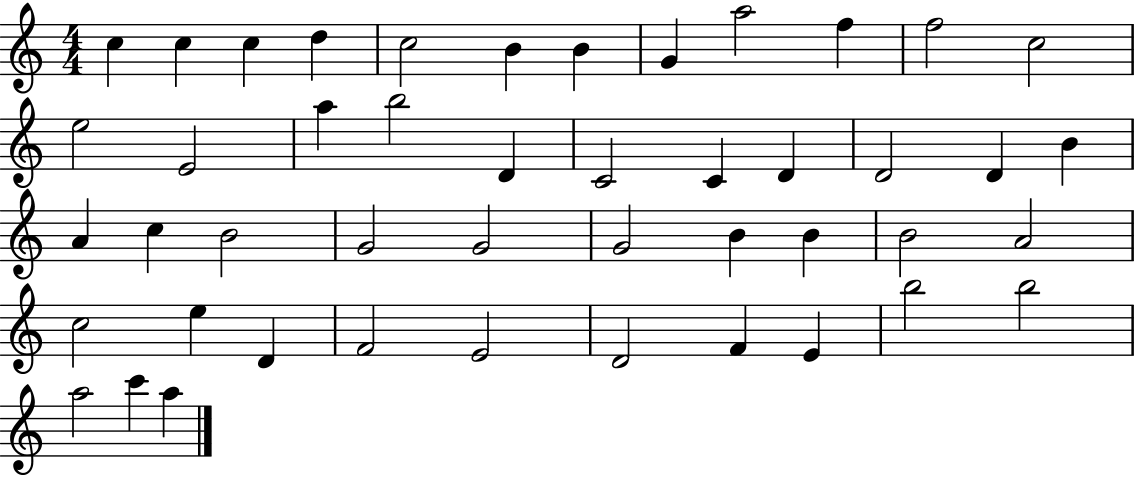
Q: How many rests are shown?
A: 0